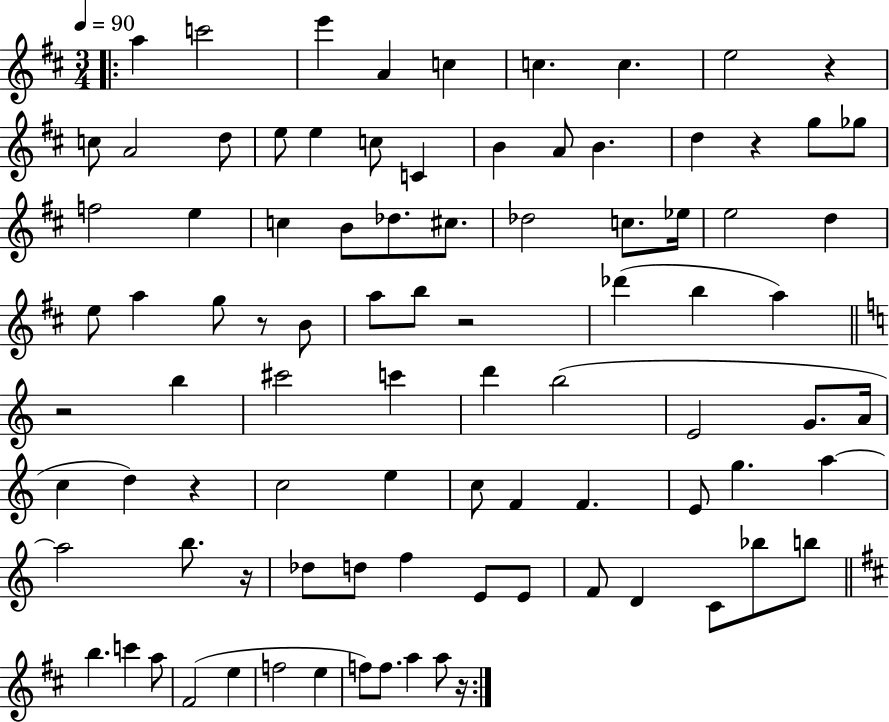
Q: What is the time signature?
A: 3/4